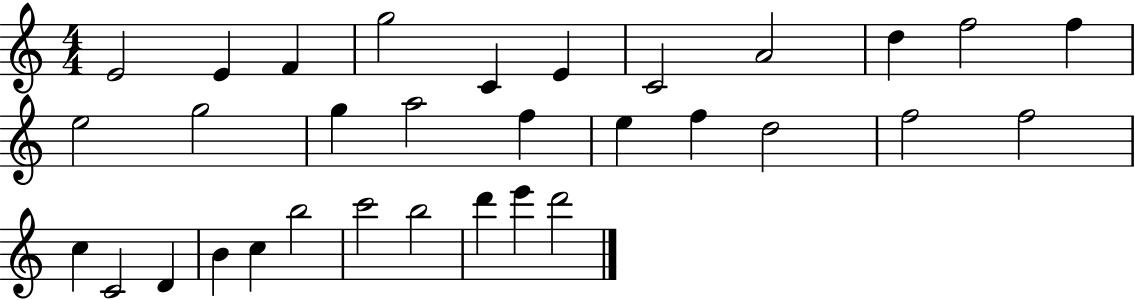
{
  \clef treble
  \numericTimeSignature
  \time 4/4
  \key c \major
  e'2 e'4 f'4 | g''2 c'4 e'4 | c'2 a'2 | d''4 f''2 f''4 | \break e''2 g''2 | g''4 a''2 f''4 | e''4 f''4 d''2 | f''2 f''2 | \break c''4 c'2 d'4 | b'4 c''4 b''2 | c'''2 b''2 | d'''4 e'''4 d'''2 | \break \bar "|."
}